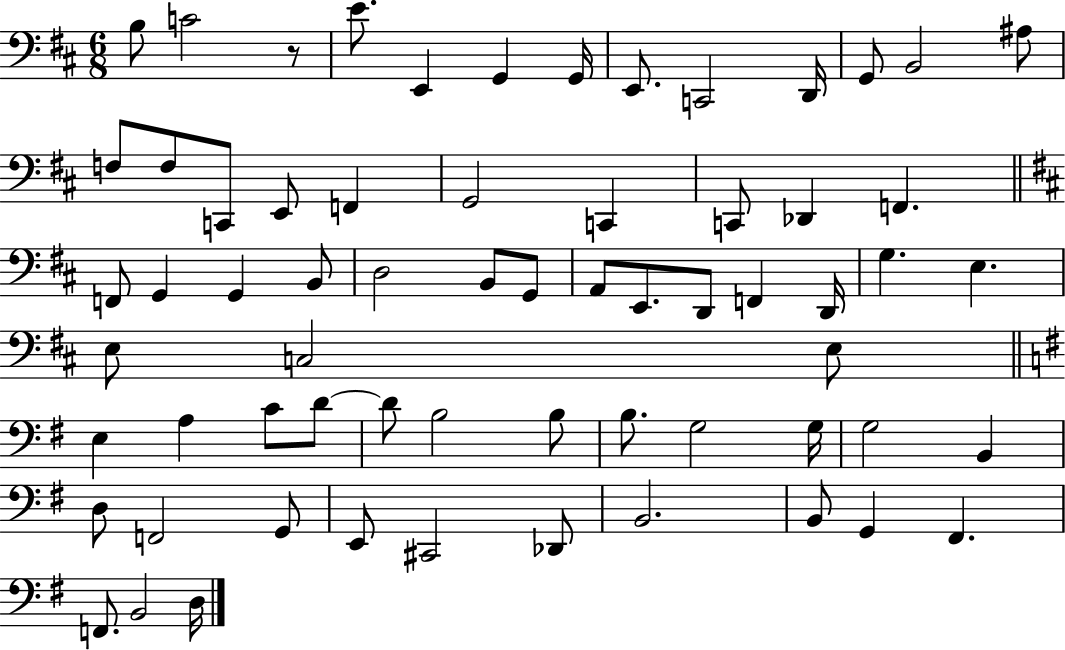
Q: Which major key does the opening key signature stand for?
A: D major